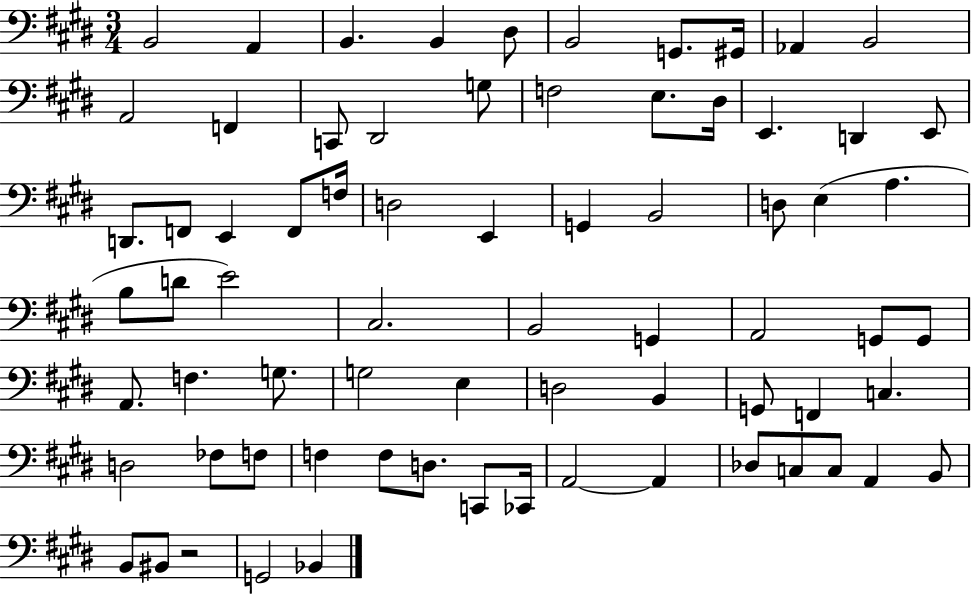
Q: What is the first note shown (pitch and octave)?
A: B2